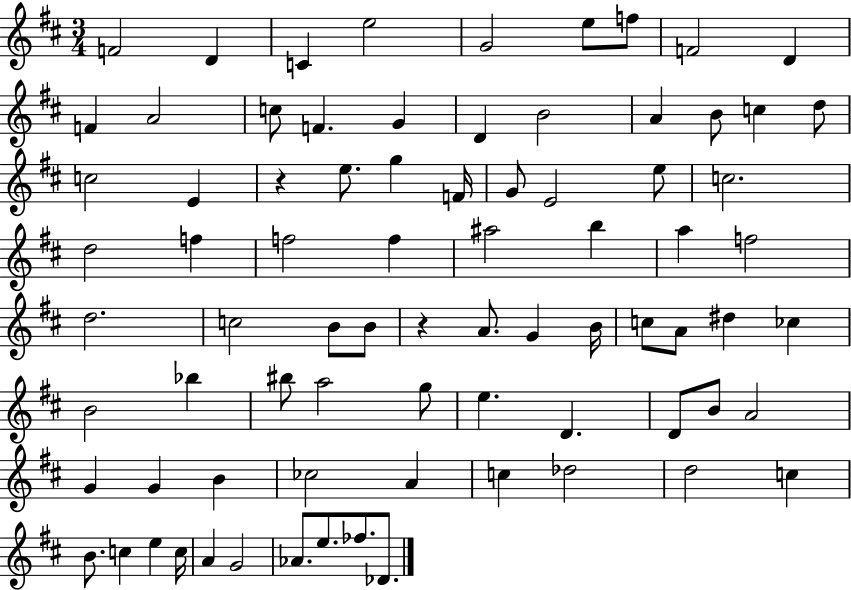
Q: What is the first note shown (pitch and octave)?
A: F4